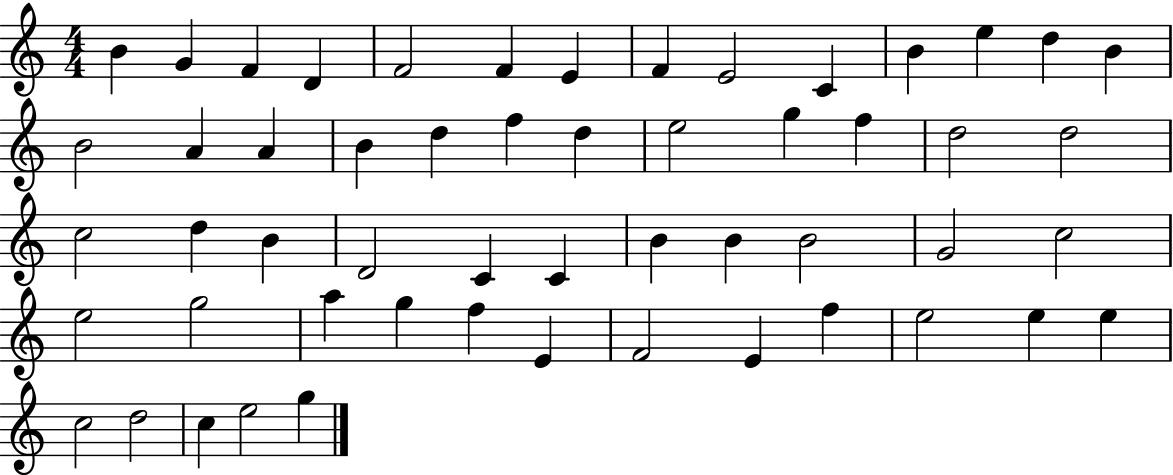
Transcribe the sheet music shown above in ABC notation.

X:1
T:
M:4/4
L:1/8
K:C
B2 G2 F2 D2 | F4 F2 E2 | F2 E4 C2 | B2 e2 d2 B2 |
B4 A2 A2 | B2 d2 f2 d2 | e4 g2 f2 | d4 d4 |
c4 d2 B2 | D4 C2 C2 | B2 B2 B4 | G4 c4 |
e4 g4 | a2 g2 f2 E2 | F4 E2 f2 | e4 e2 e2 |
c4 d4 | c2 e4 g2 |]